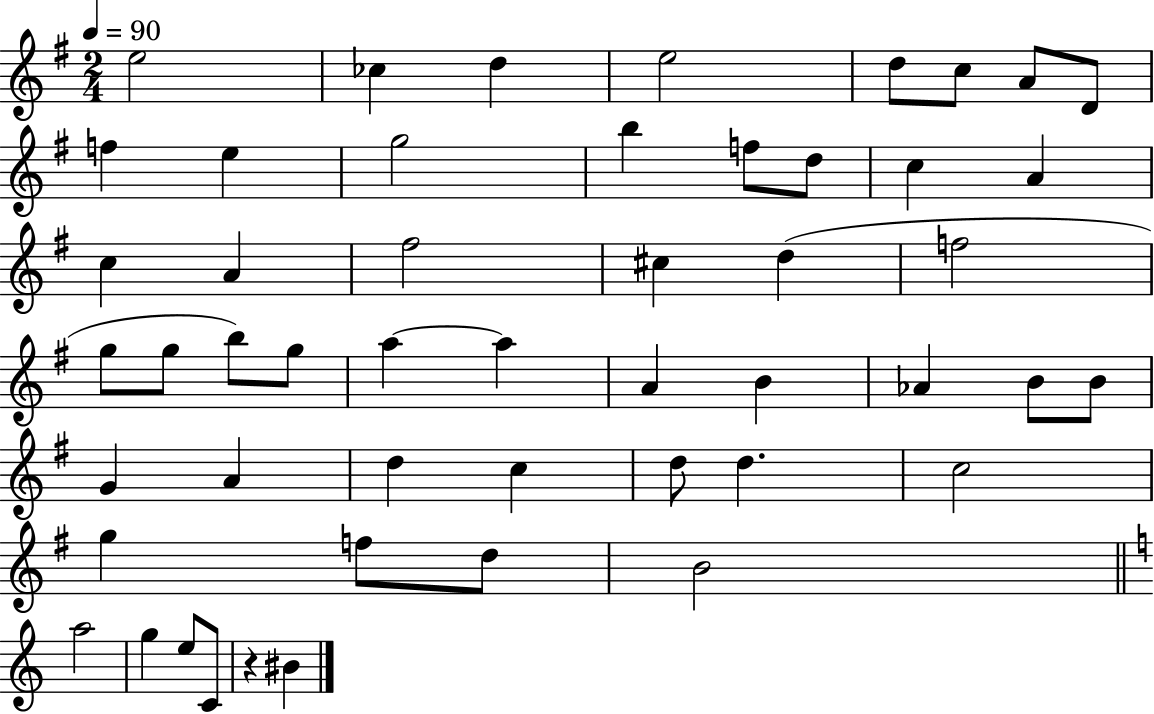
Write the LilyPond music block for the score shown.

{
  \clef treble
  \numericTimeSignature
  \time 2/4
  \key g \major
  \tempo 4 = 90
  e''2 | ces''4 d''4 | e''2 | d''8 c''8 a'8 d'8 | \break f''4 e''4 | g''2 | b''4 f''8 d''8 | c''4 a'4 | \break c''4 a'4 | fis''2 | cis''4 d''4( | f''2 | \break g''8 g''8 b''8) g''8 | a''4~ a''4 | a'4 b'4 | aes'4 b'8 b'8 | \break g'4 a'4 | d''4 c''4 | d''8 d''4. | c''2 | \break g''4 f''8 d''8 | b'2 | \bar "||" \break \key a \minor a''2 | g''4 e''8 c'8 | r4 bis'4 | \bar "|."
}